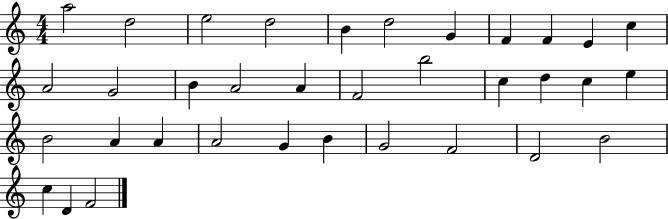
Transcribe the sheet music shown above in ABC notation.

X:1
T:
M:4/4
L:1/8
K:C
a4 d4 | e4 d4 | B2 d4 G2 | F2 F2 E2 c2 |
A4 G4 | B2 A4 A2 | F4 b4 | c2 d2 c2 e2 |
B4 A2 A2 | A4 G2 B2 | G4 F4 | D4 B4 |
c2 D2 F4 |]